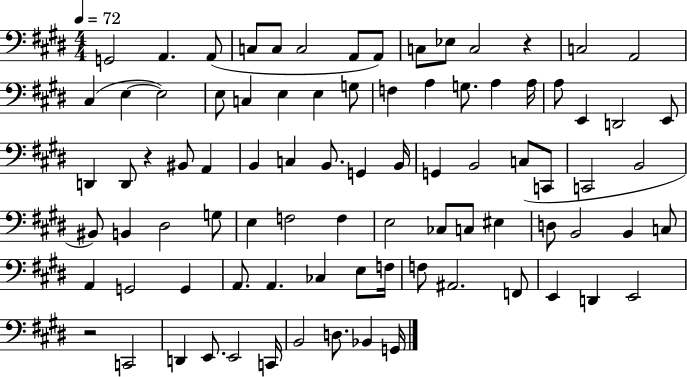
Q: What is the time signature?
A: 4/4